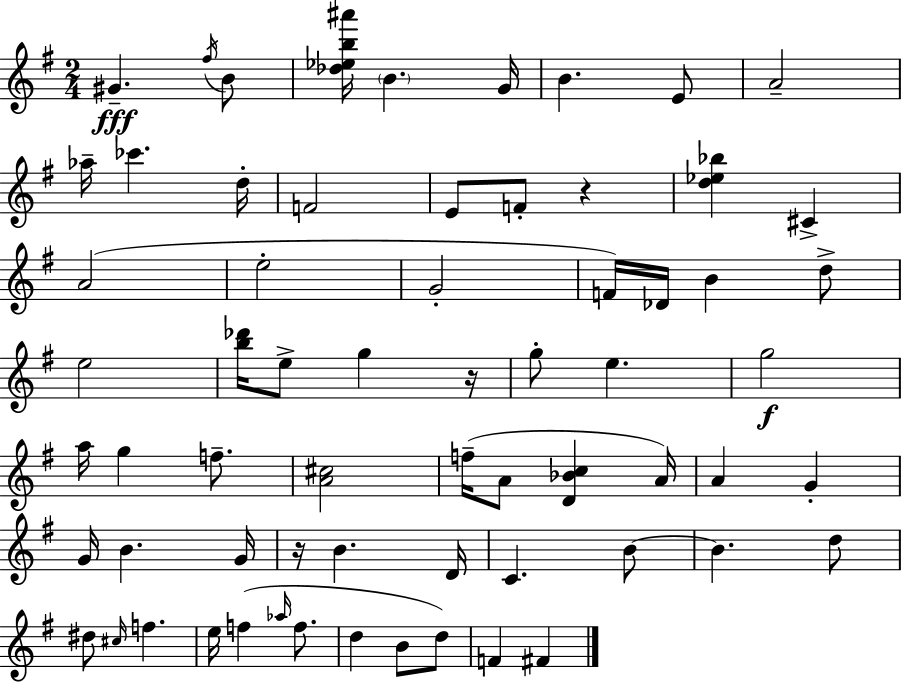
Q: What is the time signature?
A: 2/4